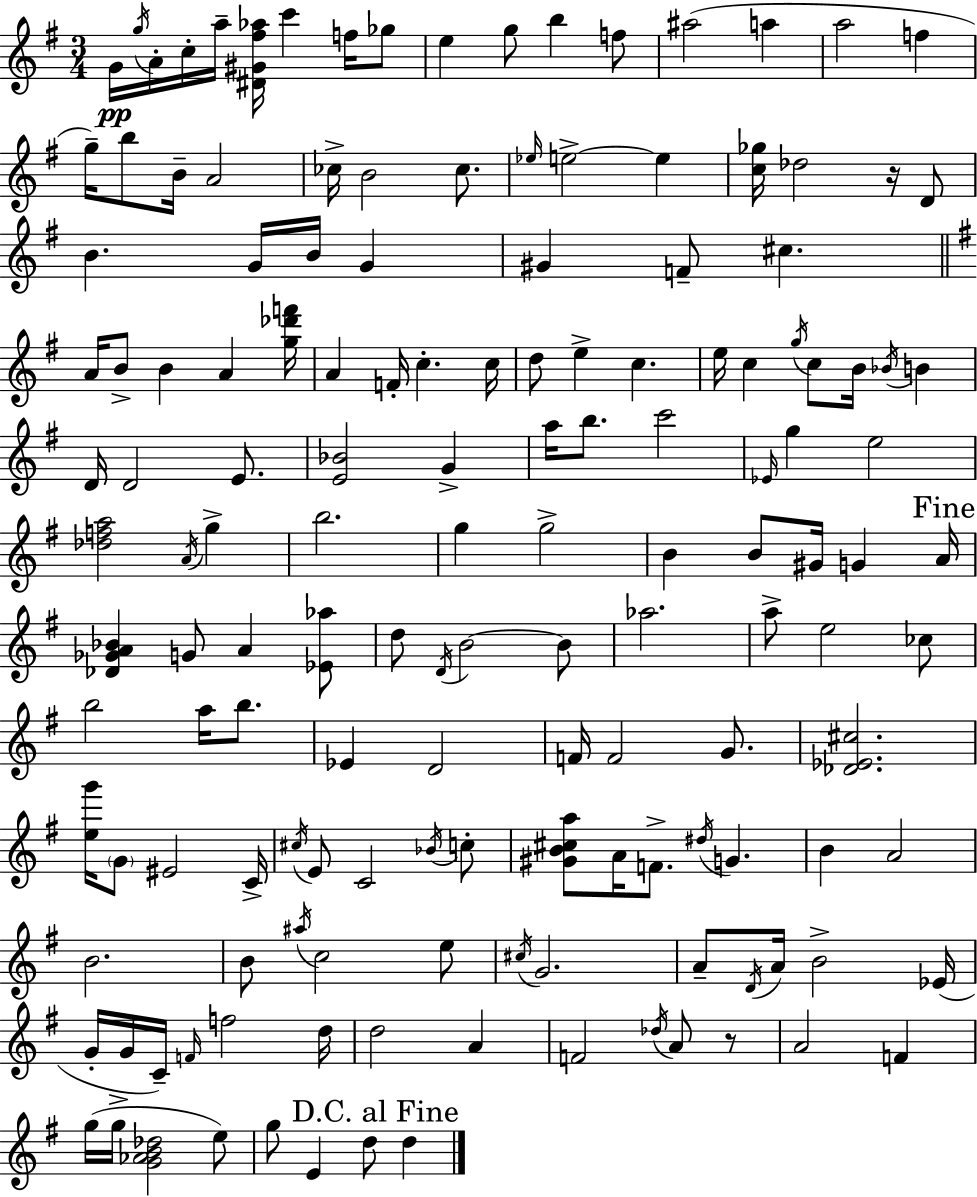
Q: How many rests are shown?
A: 2